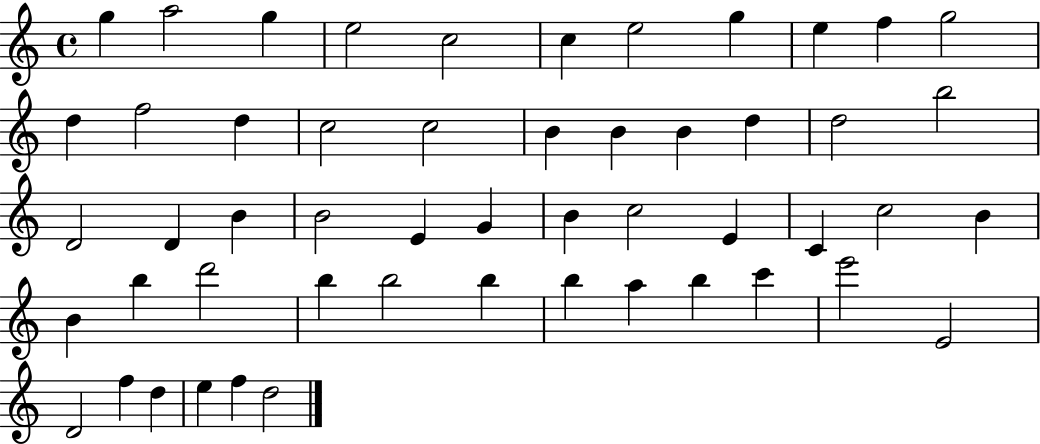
X:1
T:
M:C
L:1/8
K:C
g2 a4 g2 | e4 c4 | c2 e4 g2 | e2 f2 g4 |
d2 f4 d2 | c4 c4 | B2 B2 B2 d2 | d4 b4 |
D4 D2 B2 | B4 E2 G2 | B2 c4 E2 | C2 c4 B2 |
B2 b2 d'4 | b2 b4 b2 | b2 a2 b2 c'2 | e'4 E4 |
D4 f2 d2 | e2 f2 d4 |]